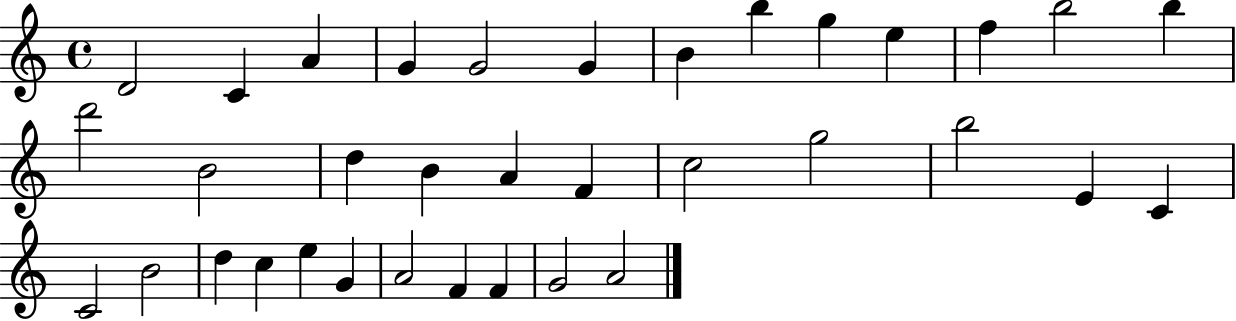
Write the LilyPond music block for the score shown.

{
  \clef treble
  \time 4/4
  \defaultTimeSignature
  \key c \major
  d'2 c'4 a'4 | g'4 g'2 g'4 | b'4 b''4 g''4 e''4 | f''4 b''2 b''4 | \break d'''2 b'2 | d''4 b'4 a'4 f'4 | c''2 g''2 | b''2 e'4 c'4 | \break c'2 b'2 | d''4 c''4 e''4 g'4 | a'2 f'4 f'4 | g'2 a'2 | \break \bar "|."
}